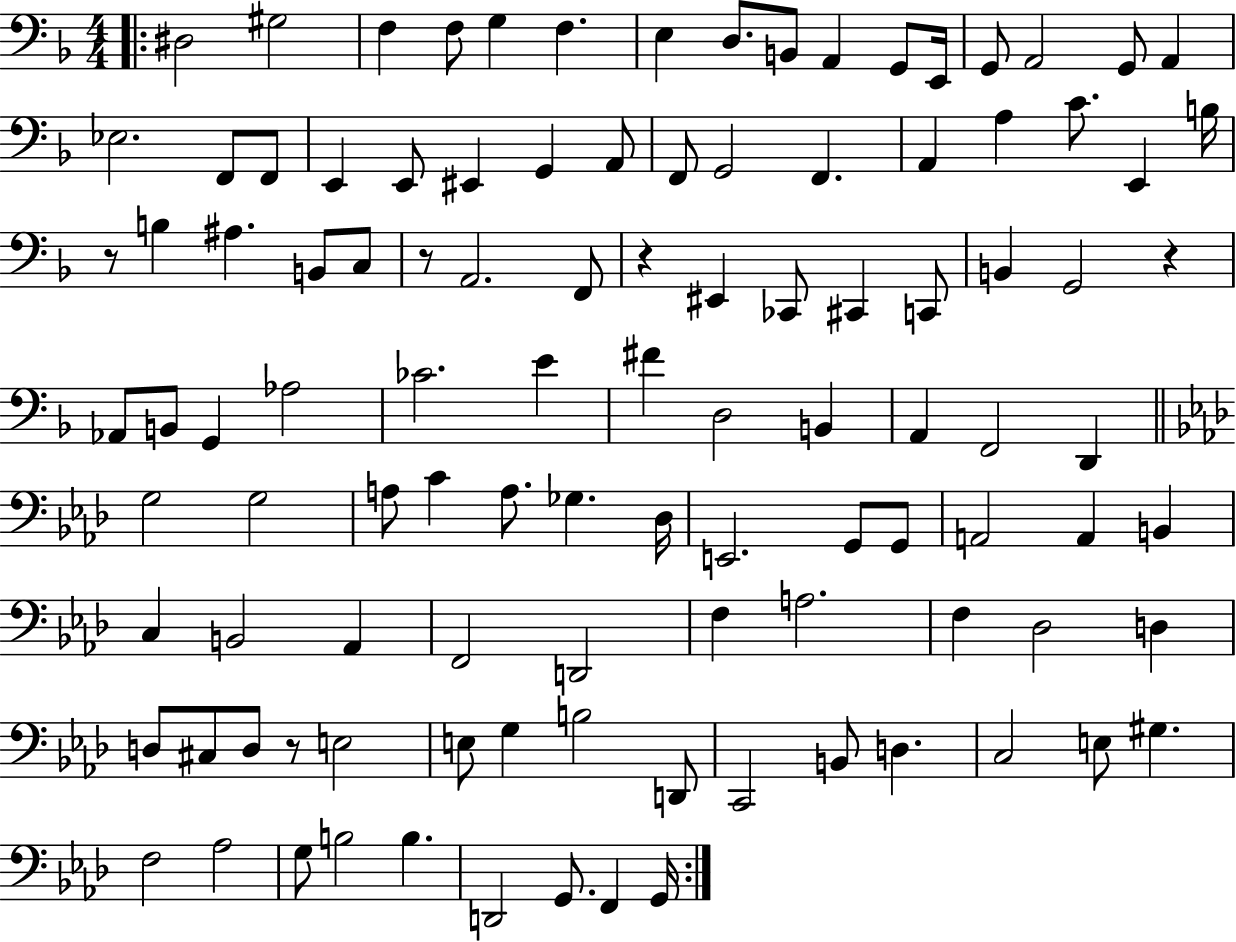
{
  \clef bass
  \numericTimeSignature
  \time 4/4
  \key f \major
  \repeat volta 2 { \bar ".|:" dis2 gis2 | f4 f8 g4 f4. | e4 d8. b,8 a,4 g,8 e,16 | g,8 a,2 g,8 a,4 | \break ees2. f,8 f,8 | e,4 e,8 eis,4 g,4 a,8 | f,8 g,2 f,4. | a,4 a4 c'8. e,4 b16 | \break r8 b4 ais4. b,8 c8 | r8 a,2. f,8 | r4 eis,4 ces,8 cis,4 c,8 | b,4 g,2 r4 | \break aes,8 b,8 g,4 aes2 | ces'2. e'4 | fis'4 d2 b,4 | a,4 f,2 d,4 | \break \bar "||" \break \key aes \major g2 g2 | a8 c'4 a8. ges4. des16 | e,2. g,8 g,8 | a,2 a,4 b,4 | \break c4 b,2 aes,4 | f,2 d,2 | f4 a2. | f4 des2 d4 | \break d8 cis8 d8 r8 e2 | e8 g4 b2 d,8 | c,2 b,8 d4. | c2 e8 gis4. | \break f2 aes2 | g8 b2 b4. | d,2 g,8. f,4 g,16 | }
}